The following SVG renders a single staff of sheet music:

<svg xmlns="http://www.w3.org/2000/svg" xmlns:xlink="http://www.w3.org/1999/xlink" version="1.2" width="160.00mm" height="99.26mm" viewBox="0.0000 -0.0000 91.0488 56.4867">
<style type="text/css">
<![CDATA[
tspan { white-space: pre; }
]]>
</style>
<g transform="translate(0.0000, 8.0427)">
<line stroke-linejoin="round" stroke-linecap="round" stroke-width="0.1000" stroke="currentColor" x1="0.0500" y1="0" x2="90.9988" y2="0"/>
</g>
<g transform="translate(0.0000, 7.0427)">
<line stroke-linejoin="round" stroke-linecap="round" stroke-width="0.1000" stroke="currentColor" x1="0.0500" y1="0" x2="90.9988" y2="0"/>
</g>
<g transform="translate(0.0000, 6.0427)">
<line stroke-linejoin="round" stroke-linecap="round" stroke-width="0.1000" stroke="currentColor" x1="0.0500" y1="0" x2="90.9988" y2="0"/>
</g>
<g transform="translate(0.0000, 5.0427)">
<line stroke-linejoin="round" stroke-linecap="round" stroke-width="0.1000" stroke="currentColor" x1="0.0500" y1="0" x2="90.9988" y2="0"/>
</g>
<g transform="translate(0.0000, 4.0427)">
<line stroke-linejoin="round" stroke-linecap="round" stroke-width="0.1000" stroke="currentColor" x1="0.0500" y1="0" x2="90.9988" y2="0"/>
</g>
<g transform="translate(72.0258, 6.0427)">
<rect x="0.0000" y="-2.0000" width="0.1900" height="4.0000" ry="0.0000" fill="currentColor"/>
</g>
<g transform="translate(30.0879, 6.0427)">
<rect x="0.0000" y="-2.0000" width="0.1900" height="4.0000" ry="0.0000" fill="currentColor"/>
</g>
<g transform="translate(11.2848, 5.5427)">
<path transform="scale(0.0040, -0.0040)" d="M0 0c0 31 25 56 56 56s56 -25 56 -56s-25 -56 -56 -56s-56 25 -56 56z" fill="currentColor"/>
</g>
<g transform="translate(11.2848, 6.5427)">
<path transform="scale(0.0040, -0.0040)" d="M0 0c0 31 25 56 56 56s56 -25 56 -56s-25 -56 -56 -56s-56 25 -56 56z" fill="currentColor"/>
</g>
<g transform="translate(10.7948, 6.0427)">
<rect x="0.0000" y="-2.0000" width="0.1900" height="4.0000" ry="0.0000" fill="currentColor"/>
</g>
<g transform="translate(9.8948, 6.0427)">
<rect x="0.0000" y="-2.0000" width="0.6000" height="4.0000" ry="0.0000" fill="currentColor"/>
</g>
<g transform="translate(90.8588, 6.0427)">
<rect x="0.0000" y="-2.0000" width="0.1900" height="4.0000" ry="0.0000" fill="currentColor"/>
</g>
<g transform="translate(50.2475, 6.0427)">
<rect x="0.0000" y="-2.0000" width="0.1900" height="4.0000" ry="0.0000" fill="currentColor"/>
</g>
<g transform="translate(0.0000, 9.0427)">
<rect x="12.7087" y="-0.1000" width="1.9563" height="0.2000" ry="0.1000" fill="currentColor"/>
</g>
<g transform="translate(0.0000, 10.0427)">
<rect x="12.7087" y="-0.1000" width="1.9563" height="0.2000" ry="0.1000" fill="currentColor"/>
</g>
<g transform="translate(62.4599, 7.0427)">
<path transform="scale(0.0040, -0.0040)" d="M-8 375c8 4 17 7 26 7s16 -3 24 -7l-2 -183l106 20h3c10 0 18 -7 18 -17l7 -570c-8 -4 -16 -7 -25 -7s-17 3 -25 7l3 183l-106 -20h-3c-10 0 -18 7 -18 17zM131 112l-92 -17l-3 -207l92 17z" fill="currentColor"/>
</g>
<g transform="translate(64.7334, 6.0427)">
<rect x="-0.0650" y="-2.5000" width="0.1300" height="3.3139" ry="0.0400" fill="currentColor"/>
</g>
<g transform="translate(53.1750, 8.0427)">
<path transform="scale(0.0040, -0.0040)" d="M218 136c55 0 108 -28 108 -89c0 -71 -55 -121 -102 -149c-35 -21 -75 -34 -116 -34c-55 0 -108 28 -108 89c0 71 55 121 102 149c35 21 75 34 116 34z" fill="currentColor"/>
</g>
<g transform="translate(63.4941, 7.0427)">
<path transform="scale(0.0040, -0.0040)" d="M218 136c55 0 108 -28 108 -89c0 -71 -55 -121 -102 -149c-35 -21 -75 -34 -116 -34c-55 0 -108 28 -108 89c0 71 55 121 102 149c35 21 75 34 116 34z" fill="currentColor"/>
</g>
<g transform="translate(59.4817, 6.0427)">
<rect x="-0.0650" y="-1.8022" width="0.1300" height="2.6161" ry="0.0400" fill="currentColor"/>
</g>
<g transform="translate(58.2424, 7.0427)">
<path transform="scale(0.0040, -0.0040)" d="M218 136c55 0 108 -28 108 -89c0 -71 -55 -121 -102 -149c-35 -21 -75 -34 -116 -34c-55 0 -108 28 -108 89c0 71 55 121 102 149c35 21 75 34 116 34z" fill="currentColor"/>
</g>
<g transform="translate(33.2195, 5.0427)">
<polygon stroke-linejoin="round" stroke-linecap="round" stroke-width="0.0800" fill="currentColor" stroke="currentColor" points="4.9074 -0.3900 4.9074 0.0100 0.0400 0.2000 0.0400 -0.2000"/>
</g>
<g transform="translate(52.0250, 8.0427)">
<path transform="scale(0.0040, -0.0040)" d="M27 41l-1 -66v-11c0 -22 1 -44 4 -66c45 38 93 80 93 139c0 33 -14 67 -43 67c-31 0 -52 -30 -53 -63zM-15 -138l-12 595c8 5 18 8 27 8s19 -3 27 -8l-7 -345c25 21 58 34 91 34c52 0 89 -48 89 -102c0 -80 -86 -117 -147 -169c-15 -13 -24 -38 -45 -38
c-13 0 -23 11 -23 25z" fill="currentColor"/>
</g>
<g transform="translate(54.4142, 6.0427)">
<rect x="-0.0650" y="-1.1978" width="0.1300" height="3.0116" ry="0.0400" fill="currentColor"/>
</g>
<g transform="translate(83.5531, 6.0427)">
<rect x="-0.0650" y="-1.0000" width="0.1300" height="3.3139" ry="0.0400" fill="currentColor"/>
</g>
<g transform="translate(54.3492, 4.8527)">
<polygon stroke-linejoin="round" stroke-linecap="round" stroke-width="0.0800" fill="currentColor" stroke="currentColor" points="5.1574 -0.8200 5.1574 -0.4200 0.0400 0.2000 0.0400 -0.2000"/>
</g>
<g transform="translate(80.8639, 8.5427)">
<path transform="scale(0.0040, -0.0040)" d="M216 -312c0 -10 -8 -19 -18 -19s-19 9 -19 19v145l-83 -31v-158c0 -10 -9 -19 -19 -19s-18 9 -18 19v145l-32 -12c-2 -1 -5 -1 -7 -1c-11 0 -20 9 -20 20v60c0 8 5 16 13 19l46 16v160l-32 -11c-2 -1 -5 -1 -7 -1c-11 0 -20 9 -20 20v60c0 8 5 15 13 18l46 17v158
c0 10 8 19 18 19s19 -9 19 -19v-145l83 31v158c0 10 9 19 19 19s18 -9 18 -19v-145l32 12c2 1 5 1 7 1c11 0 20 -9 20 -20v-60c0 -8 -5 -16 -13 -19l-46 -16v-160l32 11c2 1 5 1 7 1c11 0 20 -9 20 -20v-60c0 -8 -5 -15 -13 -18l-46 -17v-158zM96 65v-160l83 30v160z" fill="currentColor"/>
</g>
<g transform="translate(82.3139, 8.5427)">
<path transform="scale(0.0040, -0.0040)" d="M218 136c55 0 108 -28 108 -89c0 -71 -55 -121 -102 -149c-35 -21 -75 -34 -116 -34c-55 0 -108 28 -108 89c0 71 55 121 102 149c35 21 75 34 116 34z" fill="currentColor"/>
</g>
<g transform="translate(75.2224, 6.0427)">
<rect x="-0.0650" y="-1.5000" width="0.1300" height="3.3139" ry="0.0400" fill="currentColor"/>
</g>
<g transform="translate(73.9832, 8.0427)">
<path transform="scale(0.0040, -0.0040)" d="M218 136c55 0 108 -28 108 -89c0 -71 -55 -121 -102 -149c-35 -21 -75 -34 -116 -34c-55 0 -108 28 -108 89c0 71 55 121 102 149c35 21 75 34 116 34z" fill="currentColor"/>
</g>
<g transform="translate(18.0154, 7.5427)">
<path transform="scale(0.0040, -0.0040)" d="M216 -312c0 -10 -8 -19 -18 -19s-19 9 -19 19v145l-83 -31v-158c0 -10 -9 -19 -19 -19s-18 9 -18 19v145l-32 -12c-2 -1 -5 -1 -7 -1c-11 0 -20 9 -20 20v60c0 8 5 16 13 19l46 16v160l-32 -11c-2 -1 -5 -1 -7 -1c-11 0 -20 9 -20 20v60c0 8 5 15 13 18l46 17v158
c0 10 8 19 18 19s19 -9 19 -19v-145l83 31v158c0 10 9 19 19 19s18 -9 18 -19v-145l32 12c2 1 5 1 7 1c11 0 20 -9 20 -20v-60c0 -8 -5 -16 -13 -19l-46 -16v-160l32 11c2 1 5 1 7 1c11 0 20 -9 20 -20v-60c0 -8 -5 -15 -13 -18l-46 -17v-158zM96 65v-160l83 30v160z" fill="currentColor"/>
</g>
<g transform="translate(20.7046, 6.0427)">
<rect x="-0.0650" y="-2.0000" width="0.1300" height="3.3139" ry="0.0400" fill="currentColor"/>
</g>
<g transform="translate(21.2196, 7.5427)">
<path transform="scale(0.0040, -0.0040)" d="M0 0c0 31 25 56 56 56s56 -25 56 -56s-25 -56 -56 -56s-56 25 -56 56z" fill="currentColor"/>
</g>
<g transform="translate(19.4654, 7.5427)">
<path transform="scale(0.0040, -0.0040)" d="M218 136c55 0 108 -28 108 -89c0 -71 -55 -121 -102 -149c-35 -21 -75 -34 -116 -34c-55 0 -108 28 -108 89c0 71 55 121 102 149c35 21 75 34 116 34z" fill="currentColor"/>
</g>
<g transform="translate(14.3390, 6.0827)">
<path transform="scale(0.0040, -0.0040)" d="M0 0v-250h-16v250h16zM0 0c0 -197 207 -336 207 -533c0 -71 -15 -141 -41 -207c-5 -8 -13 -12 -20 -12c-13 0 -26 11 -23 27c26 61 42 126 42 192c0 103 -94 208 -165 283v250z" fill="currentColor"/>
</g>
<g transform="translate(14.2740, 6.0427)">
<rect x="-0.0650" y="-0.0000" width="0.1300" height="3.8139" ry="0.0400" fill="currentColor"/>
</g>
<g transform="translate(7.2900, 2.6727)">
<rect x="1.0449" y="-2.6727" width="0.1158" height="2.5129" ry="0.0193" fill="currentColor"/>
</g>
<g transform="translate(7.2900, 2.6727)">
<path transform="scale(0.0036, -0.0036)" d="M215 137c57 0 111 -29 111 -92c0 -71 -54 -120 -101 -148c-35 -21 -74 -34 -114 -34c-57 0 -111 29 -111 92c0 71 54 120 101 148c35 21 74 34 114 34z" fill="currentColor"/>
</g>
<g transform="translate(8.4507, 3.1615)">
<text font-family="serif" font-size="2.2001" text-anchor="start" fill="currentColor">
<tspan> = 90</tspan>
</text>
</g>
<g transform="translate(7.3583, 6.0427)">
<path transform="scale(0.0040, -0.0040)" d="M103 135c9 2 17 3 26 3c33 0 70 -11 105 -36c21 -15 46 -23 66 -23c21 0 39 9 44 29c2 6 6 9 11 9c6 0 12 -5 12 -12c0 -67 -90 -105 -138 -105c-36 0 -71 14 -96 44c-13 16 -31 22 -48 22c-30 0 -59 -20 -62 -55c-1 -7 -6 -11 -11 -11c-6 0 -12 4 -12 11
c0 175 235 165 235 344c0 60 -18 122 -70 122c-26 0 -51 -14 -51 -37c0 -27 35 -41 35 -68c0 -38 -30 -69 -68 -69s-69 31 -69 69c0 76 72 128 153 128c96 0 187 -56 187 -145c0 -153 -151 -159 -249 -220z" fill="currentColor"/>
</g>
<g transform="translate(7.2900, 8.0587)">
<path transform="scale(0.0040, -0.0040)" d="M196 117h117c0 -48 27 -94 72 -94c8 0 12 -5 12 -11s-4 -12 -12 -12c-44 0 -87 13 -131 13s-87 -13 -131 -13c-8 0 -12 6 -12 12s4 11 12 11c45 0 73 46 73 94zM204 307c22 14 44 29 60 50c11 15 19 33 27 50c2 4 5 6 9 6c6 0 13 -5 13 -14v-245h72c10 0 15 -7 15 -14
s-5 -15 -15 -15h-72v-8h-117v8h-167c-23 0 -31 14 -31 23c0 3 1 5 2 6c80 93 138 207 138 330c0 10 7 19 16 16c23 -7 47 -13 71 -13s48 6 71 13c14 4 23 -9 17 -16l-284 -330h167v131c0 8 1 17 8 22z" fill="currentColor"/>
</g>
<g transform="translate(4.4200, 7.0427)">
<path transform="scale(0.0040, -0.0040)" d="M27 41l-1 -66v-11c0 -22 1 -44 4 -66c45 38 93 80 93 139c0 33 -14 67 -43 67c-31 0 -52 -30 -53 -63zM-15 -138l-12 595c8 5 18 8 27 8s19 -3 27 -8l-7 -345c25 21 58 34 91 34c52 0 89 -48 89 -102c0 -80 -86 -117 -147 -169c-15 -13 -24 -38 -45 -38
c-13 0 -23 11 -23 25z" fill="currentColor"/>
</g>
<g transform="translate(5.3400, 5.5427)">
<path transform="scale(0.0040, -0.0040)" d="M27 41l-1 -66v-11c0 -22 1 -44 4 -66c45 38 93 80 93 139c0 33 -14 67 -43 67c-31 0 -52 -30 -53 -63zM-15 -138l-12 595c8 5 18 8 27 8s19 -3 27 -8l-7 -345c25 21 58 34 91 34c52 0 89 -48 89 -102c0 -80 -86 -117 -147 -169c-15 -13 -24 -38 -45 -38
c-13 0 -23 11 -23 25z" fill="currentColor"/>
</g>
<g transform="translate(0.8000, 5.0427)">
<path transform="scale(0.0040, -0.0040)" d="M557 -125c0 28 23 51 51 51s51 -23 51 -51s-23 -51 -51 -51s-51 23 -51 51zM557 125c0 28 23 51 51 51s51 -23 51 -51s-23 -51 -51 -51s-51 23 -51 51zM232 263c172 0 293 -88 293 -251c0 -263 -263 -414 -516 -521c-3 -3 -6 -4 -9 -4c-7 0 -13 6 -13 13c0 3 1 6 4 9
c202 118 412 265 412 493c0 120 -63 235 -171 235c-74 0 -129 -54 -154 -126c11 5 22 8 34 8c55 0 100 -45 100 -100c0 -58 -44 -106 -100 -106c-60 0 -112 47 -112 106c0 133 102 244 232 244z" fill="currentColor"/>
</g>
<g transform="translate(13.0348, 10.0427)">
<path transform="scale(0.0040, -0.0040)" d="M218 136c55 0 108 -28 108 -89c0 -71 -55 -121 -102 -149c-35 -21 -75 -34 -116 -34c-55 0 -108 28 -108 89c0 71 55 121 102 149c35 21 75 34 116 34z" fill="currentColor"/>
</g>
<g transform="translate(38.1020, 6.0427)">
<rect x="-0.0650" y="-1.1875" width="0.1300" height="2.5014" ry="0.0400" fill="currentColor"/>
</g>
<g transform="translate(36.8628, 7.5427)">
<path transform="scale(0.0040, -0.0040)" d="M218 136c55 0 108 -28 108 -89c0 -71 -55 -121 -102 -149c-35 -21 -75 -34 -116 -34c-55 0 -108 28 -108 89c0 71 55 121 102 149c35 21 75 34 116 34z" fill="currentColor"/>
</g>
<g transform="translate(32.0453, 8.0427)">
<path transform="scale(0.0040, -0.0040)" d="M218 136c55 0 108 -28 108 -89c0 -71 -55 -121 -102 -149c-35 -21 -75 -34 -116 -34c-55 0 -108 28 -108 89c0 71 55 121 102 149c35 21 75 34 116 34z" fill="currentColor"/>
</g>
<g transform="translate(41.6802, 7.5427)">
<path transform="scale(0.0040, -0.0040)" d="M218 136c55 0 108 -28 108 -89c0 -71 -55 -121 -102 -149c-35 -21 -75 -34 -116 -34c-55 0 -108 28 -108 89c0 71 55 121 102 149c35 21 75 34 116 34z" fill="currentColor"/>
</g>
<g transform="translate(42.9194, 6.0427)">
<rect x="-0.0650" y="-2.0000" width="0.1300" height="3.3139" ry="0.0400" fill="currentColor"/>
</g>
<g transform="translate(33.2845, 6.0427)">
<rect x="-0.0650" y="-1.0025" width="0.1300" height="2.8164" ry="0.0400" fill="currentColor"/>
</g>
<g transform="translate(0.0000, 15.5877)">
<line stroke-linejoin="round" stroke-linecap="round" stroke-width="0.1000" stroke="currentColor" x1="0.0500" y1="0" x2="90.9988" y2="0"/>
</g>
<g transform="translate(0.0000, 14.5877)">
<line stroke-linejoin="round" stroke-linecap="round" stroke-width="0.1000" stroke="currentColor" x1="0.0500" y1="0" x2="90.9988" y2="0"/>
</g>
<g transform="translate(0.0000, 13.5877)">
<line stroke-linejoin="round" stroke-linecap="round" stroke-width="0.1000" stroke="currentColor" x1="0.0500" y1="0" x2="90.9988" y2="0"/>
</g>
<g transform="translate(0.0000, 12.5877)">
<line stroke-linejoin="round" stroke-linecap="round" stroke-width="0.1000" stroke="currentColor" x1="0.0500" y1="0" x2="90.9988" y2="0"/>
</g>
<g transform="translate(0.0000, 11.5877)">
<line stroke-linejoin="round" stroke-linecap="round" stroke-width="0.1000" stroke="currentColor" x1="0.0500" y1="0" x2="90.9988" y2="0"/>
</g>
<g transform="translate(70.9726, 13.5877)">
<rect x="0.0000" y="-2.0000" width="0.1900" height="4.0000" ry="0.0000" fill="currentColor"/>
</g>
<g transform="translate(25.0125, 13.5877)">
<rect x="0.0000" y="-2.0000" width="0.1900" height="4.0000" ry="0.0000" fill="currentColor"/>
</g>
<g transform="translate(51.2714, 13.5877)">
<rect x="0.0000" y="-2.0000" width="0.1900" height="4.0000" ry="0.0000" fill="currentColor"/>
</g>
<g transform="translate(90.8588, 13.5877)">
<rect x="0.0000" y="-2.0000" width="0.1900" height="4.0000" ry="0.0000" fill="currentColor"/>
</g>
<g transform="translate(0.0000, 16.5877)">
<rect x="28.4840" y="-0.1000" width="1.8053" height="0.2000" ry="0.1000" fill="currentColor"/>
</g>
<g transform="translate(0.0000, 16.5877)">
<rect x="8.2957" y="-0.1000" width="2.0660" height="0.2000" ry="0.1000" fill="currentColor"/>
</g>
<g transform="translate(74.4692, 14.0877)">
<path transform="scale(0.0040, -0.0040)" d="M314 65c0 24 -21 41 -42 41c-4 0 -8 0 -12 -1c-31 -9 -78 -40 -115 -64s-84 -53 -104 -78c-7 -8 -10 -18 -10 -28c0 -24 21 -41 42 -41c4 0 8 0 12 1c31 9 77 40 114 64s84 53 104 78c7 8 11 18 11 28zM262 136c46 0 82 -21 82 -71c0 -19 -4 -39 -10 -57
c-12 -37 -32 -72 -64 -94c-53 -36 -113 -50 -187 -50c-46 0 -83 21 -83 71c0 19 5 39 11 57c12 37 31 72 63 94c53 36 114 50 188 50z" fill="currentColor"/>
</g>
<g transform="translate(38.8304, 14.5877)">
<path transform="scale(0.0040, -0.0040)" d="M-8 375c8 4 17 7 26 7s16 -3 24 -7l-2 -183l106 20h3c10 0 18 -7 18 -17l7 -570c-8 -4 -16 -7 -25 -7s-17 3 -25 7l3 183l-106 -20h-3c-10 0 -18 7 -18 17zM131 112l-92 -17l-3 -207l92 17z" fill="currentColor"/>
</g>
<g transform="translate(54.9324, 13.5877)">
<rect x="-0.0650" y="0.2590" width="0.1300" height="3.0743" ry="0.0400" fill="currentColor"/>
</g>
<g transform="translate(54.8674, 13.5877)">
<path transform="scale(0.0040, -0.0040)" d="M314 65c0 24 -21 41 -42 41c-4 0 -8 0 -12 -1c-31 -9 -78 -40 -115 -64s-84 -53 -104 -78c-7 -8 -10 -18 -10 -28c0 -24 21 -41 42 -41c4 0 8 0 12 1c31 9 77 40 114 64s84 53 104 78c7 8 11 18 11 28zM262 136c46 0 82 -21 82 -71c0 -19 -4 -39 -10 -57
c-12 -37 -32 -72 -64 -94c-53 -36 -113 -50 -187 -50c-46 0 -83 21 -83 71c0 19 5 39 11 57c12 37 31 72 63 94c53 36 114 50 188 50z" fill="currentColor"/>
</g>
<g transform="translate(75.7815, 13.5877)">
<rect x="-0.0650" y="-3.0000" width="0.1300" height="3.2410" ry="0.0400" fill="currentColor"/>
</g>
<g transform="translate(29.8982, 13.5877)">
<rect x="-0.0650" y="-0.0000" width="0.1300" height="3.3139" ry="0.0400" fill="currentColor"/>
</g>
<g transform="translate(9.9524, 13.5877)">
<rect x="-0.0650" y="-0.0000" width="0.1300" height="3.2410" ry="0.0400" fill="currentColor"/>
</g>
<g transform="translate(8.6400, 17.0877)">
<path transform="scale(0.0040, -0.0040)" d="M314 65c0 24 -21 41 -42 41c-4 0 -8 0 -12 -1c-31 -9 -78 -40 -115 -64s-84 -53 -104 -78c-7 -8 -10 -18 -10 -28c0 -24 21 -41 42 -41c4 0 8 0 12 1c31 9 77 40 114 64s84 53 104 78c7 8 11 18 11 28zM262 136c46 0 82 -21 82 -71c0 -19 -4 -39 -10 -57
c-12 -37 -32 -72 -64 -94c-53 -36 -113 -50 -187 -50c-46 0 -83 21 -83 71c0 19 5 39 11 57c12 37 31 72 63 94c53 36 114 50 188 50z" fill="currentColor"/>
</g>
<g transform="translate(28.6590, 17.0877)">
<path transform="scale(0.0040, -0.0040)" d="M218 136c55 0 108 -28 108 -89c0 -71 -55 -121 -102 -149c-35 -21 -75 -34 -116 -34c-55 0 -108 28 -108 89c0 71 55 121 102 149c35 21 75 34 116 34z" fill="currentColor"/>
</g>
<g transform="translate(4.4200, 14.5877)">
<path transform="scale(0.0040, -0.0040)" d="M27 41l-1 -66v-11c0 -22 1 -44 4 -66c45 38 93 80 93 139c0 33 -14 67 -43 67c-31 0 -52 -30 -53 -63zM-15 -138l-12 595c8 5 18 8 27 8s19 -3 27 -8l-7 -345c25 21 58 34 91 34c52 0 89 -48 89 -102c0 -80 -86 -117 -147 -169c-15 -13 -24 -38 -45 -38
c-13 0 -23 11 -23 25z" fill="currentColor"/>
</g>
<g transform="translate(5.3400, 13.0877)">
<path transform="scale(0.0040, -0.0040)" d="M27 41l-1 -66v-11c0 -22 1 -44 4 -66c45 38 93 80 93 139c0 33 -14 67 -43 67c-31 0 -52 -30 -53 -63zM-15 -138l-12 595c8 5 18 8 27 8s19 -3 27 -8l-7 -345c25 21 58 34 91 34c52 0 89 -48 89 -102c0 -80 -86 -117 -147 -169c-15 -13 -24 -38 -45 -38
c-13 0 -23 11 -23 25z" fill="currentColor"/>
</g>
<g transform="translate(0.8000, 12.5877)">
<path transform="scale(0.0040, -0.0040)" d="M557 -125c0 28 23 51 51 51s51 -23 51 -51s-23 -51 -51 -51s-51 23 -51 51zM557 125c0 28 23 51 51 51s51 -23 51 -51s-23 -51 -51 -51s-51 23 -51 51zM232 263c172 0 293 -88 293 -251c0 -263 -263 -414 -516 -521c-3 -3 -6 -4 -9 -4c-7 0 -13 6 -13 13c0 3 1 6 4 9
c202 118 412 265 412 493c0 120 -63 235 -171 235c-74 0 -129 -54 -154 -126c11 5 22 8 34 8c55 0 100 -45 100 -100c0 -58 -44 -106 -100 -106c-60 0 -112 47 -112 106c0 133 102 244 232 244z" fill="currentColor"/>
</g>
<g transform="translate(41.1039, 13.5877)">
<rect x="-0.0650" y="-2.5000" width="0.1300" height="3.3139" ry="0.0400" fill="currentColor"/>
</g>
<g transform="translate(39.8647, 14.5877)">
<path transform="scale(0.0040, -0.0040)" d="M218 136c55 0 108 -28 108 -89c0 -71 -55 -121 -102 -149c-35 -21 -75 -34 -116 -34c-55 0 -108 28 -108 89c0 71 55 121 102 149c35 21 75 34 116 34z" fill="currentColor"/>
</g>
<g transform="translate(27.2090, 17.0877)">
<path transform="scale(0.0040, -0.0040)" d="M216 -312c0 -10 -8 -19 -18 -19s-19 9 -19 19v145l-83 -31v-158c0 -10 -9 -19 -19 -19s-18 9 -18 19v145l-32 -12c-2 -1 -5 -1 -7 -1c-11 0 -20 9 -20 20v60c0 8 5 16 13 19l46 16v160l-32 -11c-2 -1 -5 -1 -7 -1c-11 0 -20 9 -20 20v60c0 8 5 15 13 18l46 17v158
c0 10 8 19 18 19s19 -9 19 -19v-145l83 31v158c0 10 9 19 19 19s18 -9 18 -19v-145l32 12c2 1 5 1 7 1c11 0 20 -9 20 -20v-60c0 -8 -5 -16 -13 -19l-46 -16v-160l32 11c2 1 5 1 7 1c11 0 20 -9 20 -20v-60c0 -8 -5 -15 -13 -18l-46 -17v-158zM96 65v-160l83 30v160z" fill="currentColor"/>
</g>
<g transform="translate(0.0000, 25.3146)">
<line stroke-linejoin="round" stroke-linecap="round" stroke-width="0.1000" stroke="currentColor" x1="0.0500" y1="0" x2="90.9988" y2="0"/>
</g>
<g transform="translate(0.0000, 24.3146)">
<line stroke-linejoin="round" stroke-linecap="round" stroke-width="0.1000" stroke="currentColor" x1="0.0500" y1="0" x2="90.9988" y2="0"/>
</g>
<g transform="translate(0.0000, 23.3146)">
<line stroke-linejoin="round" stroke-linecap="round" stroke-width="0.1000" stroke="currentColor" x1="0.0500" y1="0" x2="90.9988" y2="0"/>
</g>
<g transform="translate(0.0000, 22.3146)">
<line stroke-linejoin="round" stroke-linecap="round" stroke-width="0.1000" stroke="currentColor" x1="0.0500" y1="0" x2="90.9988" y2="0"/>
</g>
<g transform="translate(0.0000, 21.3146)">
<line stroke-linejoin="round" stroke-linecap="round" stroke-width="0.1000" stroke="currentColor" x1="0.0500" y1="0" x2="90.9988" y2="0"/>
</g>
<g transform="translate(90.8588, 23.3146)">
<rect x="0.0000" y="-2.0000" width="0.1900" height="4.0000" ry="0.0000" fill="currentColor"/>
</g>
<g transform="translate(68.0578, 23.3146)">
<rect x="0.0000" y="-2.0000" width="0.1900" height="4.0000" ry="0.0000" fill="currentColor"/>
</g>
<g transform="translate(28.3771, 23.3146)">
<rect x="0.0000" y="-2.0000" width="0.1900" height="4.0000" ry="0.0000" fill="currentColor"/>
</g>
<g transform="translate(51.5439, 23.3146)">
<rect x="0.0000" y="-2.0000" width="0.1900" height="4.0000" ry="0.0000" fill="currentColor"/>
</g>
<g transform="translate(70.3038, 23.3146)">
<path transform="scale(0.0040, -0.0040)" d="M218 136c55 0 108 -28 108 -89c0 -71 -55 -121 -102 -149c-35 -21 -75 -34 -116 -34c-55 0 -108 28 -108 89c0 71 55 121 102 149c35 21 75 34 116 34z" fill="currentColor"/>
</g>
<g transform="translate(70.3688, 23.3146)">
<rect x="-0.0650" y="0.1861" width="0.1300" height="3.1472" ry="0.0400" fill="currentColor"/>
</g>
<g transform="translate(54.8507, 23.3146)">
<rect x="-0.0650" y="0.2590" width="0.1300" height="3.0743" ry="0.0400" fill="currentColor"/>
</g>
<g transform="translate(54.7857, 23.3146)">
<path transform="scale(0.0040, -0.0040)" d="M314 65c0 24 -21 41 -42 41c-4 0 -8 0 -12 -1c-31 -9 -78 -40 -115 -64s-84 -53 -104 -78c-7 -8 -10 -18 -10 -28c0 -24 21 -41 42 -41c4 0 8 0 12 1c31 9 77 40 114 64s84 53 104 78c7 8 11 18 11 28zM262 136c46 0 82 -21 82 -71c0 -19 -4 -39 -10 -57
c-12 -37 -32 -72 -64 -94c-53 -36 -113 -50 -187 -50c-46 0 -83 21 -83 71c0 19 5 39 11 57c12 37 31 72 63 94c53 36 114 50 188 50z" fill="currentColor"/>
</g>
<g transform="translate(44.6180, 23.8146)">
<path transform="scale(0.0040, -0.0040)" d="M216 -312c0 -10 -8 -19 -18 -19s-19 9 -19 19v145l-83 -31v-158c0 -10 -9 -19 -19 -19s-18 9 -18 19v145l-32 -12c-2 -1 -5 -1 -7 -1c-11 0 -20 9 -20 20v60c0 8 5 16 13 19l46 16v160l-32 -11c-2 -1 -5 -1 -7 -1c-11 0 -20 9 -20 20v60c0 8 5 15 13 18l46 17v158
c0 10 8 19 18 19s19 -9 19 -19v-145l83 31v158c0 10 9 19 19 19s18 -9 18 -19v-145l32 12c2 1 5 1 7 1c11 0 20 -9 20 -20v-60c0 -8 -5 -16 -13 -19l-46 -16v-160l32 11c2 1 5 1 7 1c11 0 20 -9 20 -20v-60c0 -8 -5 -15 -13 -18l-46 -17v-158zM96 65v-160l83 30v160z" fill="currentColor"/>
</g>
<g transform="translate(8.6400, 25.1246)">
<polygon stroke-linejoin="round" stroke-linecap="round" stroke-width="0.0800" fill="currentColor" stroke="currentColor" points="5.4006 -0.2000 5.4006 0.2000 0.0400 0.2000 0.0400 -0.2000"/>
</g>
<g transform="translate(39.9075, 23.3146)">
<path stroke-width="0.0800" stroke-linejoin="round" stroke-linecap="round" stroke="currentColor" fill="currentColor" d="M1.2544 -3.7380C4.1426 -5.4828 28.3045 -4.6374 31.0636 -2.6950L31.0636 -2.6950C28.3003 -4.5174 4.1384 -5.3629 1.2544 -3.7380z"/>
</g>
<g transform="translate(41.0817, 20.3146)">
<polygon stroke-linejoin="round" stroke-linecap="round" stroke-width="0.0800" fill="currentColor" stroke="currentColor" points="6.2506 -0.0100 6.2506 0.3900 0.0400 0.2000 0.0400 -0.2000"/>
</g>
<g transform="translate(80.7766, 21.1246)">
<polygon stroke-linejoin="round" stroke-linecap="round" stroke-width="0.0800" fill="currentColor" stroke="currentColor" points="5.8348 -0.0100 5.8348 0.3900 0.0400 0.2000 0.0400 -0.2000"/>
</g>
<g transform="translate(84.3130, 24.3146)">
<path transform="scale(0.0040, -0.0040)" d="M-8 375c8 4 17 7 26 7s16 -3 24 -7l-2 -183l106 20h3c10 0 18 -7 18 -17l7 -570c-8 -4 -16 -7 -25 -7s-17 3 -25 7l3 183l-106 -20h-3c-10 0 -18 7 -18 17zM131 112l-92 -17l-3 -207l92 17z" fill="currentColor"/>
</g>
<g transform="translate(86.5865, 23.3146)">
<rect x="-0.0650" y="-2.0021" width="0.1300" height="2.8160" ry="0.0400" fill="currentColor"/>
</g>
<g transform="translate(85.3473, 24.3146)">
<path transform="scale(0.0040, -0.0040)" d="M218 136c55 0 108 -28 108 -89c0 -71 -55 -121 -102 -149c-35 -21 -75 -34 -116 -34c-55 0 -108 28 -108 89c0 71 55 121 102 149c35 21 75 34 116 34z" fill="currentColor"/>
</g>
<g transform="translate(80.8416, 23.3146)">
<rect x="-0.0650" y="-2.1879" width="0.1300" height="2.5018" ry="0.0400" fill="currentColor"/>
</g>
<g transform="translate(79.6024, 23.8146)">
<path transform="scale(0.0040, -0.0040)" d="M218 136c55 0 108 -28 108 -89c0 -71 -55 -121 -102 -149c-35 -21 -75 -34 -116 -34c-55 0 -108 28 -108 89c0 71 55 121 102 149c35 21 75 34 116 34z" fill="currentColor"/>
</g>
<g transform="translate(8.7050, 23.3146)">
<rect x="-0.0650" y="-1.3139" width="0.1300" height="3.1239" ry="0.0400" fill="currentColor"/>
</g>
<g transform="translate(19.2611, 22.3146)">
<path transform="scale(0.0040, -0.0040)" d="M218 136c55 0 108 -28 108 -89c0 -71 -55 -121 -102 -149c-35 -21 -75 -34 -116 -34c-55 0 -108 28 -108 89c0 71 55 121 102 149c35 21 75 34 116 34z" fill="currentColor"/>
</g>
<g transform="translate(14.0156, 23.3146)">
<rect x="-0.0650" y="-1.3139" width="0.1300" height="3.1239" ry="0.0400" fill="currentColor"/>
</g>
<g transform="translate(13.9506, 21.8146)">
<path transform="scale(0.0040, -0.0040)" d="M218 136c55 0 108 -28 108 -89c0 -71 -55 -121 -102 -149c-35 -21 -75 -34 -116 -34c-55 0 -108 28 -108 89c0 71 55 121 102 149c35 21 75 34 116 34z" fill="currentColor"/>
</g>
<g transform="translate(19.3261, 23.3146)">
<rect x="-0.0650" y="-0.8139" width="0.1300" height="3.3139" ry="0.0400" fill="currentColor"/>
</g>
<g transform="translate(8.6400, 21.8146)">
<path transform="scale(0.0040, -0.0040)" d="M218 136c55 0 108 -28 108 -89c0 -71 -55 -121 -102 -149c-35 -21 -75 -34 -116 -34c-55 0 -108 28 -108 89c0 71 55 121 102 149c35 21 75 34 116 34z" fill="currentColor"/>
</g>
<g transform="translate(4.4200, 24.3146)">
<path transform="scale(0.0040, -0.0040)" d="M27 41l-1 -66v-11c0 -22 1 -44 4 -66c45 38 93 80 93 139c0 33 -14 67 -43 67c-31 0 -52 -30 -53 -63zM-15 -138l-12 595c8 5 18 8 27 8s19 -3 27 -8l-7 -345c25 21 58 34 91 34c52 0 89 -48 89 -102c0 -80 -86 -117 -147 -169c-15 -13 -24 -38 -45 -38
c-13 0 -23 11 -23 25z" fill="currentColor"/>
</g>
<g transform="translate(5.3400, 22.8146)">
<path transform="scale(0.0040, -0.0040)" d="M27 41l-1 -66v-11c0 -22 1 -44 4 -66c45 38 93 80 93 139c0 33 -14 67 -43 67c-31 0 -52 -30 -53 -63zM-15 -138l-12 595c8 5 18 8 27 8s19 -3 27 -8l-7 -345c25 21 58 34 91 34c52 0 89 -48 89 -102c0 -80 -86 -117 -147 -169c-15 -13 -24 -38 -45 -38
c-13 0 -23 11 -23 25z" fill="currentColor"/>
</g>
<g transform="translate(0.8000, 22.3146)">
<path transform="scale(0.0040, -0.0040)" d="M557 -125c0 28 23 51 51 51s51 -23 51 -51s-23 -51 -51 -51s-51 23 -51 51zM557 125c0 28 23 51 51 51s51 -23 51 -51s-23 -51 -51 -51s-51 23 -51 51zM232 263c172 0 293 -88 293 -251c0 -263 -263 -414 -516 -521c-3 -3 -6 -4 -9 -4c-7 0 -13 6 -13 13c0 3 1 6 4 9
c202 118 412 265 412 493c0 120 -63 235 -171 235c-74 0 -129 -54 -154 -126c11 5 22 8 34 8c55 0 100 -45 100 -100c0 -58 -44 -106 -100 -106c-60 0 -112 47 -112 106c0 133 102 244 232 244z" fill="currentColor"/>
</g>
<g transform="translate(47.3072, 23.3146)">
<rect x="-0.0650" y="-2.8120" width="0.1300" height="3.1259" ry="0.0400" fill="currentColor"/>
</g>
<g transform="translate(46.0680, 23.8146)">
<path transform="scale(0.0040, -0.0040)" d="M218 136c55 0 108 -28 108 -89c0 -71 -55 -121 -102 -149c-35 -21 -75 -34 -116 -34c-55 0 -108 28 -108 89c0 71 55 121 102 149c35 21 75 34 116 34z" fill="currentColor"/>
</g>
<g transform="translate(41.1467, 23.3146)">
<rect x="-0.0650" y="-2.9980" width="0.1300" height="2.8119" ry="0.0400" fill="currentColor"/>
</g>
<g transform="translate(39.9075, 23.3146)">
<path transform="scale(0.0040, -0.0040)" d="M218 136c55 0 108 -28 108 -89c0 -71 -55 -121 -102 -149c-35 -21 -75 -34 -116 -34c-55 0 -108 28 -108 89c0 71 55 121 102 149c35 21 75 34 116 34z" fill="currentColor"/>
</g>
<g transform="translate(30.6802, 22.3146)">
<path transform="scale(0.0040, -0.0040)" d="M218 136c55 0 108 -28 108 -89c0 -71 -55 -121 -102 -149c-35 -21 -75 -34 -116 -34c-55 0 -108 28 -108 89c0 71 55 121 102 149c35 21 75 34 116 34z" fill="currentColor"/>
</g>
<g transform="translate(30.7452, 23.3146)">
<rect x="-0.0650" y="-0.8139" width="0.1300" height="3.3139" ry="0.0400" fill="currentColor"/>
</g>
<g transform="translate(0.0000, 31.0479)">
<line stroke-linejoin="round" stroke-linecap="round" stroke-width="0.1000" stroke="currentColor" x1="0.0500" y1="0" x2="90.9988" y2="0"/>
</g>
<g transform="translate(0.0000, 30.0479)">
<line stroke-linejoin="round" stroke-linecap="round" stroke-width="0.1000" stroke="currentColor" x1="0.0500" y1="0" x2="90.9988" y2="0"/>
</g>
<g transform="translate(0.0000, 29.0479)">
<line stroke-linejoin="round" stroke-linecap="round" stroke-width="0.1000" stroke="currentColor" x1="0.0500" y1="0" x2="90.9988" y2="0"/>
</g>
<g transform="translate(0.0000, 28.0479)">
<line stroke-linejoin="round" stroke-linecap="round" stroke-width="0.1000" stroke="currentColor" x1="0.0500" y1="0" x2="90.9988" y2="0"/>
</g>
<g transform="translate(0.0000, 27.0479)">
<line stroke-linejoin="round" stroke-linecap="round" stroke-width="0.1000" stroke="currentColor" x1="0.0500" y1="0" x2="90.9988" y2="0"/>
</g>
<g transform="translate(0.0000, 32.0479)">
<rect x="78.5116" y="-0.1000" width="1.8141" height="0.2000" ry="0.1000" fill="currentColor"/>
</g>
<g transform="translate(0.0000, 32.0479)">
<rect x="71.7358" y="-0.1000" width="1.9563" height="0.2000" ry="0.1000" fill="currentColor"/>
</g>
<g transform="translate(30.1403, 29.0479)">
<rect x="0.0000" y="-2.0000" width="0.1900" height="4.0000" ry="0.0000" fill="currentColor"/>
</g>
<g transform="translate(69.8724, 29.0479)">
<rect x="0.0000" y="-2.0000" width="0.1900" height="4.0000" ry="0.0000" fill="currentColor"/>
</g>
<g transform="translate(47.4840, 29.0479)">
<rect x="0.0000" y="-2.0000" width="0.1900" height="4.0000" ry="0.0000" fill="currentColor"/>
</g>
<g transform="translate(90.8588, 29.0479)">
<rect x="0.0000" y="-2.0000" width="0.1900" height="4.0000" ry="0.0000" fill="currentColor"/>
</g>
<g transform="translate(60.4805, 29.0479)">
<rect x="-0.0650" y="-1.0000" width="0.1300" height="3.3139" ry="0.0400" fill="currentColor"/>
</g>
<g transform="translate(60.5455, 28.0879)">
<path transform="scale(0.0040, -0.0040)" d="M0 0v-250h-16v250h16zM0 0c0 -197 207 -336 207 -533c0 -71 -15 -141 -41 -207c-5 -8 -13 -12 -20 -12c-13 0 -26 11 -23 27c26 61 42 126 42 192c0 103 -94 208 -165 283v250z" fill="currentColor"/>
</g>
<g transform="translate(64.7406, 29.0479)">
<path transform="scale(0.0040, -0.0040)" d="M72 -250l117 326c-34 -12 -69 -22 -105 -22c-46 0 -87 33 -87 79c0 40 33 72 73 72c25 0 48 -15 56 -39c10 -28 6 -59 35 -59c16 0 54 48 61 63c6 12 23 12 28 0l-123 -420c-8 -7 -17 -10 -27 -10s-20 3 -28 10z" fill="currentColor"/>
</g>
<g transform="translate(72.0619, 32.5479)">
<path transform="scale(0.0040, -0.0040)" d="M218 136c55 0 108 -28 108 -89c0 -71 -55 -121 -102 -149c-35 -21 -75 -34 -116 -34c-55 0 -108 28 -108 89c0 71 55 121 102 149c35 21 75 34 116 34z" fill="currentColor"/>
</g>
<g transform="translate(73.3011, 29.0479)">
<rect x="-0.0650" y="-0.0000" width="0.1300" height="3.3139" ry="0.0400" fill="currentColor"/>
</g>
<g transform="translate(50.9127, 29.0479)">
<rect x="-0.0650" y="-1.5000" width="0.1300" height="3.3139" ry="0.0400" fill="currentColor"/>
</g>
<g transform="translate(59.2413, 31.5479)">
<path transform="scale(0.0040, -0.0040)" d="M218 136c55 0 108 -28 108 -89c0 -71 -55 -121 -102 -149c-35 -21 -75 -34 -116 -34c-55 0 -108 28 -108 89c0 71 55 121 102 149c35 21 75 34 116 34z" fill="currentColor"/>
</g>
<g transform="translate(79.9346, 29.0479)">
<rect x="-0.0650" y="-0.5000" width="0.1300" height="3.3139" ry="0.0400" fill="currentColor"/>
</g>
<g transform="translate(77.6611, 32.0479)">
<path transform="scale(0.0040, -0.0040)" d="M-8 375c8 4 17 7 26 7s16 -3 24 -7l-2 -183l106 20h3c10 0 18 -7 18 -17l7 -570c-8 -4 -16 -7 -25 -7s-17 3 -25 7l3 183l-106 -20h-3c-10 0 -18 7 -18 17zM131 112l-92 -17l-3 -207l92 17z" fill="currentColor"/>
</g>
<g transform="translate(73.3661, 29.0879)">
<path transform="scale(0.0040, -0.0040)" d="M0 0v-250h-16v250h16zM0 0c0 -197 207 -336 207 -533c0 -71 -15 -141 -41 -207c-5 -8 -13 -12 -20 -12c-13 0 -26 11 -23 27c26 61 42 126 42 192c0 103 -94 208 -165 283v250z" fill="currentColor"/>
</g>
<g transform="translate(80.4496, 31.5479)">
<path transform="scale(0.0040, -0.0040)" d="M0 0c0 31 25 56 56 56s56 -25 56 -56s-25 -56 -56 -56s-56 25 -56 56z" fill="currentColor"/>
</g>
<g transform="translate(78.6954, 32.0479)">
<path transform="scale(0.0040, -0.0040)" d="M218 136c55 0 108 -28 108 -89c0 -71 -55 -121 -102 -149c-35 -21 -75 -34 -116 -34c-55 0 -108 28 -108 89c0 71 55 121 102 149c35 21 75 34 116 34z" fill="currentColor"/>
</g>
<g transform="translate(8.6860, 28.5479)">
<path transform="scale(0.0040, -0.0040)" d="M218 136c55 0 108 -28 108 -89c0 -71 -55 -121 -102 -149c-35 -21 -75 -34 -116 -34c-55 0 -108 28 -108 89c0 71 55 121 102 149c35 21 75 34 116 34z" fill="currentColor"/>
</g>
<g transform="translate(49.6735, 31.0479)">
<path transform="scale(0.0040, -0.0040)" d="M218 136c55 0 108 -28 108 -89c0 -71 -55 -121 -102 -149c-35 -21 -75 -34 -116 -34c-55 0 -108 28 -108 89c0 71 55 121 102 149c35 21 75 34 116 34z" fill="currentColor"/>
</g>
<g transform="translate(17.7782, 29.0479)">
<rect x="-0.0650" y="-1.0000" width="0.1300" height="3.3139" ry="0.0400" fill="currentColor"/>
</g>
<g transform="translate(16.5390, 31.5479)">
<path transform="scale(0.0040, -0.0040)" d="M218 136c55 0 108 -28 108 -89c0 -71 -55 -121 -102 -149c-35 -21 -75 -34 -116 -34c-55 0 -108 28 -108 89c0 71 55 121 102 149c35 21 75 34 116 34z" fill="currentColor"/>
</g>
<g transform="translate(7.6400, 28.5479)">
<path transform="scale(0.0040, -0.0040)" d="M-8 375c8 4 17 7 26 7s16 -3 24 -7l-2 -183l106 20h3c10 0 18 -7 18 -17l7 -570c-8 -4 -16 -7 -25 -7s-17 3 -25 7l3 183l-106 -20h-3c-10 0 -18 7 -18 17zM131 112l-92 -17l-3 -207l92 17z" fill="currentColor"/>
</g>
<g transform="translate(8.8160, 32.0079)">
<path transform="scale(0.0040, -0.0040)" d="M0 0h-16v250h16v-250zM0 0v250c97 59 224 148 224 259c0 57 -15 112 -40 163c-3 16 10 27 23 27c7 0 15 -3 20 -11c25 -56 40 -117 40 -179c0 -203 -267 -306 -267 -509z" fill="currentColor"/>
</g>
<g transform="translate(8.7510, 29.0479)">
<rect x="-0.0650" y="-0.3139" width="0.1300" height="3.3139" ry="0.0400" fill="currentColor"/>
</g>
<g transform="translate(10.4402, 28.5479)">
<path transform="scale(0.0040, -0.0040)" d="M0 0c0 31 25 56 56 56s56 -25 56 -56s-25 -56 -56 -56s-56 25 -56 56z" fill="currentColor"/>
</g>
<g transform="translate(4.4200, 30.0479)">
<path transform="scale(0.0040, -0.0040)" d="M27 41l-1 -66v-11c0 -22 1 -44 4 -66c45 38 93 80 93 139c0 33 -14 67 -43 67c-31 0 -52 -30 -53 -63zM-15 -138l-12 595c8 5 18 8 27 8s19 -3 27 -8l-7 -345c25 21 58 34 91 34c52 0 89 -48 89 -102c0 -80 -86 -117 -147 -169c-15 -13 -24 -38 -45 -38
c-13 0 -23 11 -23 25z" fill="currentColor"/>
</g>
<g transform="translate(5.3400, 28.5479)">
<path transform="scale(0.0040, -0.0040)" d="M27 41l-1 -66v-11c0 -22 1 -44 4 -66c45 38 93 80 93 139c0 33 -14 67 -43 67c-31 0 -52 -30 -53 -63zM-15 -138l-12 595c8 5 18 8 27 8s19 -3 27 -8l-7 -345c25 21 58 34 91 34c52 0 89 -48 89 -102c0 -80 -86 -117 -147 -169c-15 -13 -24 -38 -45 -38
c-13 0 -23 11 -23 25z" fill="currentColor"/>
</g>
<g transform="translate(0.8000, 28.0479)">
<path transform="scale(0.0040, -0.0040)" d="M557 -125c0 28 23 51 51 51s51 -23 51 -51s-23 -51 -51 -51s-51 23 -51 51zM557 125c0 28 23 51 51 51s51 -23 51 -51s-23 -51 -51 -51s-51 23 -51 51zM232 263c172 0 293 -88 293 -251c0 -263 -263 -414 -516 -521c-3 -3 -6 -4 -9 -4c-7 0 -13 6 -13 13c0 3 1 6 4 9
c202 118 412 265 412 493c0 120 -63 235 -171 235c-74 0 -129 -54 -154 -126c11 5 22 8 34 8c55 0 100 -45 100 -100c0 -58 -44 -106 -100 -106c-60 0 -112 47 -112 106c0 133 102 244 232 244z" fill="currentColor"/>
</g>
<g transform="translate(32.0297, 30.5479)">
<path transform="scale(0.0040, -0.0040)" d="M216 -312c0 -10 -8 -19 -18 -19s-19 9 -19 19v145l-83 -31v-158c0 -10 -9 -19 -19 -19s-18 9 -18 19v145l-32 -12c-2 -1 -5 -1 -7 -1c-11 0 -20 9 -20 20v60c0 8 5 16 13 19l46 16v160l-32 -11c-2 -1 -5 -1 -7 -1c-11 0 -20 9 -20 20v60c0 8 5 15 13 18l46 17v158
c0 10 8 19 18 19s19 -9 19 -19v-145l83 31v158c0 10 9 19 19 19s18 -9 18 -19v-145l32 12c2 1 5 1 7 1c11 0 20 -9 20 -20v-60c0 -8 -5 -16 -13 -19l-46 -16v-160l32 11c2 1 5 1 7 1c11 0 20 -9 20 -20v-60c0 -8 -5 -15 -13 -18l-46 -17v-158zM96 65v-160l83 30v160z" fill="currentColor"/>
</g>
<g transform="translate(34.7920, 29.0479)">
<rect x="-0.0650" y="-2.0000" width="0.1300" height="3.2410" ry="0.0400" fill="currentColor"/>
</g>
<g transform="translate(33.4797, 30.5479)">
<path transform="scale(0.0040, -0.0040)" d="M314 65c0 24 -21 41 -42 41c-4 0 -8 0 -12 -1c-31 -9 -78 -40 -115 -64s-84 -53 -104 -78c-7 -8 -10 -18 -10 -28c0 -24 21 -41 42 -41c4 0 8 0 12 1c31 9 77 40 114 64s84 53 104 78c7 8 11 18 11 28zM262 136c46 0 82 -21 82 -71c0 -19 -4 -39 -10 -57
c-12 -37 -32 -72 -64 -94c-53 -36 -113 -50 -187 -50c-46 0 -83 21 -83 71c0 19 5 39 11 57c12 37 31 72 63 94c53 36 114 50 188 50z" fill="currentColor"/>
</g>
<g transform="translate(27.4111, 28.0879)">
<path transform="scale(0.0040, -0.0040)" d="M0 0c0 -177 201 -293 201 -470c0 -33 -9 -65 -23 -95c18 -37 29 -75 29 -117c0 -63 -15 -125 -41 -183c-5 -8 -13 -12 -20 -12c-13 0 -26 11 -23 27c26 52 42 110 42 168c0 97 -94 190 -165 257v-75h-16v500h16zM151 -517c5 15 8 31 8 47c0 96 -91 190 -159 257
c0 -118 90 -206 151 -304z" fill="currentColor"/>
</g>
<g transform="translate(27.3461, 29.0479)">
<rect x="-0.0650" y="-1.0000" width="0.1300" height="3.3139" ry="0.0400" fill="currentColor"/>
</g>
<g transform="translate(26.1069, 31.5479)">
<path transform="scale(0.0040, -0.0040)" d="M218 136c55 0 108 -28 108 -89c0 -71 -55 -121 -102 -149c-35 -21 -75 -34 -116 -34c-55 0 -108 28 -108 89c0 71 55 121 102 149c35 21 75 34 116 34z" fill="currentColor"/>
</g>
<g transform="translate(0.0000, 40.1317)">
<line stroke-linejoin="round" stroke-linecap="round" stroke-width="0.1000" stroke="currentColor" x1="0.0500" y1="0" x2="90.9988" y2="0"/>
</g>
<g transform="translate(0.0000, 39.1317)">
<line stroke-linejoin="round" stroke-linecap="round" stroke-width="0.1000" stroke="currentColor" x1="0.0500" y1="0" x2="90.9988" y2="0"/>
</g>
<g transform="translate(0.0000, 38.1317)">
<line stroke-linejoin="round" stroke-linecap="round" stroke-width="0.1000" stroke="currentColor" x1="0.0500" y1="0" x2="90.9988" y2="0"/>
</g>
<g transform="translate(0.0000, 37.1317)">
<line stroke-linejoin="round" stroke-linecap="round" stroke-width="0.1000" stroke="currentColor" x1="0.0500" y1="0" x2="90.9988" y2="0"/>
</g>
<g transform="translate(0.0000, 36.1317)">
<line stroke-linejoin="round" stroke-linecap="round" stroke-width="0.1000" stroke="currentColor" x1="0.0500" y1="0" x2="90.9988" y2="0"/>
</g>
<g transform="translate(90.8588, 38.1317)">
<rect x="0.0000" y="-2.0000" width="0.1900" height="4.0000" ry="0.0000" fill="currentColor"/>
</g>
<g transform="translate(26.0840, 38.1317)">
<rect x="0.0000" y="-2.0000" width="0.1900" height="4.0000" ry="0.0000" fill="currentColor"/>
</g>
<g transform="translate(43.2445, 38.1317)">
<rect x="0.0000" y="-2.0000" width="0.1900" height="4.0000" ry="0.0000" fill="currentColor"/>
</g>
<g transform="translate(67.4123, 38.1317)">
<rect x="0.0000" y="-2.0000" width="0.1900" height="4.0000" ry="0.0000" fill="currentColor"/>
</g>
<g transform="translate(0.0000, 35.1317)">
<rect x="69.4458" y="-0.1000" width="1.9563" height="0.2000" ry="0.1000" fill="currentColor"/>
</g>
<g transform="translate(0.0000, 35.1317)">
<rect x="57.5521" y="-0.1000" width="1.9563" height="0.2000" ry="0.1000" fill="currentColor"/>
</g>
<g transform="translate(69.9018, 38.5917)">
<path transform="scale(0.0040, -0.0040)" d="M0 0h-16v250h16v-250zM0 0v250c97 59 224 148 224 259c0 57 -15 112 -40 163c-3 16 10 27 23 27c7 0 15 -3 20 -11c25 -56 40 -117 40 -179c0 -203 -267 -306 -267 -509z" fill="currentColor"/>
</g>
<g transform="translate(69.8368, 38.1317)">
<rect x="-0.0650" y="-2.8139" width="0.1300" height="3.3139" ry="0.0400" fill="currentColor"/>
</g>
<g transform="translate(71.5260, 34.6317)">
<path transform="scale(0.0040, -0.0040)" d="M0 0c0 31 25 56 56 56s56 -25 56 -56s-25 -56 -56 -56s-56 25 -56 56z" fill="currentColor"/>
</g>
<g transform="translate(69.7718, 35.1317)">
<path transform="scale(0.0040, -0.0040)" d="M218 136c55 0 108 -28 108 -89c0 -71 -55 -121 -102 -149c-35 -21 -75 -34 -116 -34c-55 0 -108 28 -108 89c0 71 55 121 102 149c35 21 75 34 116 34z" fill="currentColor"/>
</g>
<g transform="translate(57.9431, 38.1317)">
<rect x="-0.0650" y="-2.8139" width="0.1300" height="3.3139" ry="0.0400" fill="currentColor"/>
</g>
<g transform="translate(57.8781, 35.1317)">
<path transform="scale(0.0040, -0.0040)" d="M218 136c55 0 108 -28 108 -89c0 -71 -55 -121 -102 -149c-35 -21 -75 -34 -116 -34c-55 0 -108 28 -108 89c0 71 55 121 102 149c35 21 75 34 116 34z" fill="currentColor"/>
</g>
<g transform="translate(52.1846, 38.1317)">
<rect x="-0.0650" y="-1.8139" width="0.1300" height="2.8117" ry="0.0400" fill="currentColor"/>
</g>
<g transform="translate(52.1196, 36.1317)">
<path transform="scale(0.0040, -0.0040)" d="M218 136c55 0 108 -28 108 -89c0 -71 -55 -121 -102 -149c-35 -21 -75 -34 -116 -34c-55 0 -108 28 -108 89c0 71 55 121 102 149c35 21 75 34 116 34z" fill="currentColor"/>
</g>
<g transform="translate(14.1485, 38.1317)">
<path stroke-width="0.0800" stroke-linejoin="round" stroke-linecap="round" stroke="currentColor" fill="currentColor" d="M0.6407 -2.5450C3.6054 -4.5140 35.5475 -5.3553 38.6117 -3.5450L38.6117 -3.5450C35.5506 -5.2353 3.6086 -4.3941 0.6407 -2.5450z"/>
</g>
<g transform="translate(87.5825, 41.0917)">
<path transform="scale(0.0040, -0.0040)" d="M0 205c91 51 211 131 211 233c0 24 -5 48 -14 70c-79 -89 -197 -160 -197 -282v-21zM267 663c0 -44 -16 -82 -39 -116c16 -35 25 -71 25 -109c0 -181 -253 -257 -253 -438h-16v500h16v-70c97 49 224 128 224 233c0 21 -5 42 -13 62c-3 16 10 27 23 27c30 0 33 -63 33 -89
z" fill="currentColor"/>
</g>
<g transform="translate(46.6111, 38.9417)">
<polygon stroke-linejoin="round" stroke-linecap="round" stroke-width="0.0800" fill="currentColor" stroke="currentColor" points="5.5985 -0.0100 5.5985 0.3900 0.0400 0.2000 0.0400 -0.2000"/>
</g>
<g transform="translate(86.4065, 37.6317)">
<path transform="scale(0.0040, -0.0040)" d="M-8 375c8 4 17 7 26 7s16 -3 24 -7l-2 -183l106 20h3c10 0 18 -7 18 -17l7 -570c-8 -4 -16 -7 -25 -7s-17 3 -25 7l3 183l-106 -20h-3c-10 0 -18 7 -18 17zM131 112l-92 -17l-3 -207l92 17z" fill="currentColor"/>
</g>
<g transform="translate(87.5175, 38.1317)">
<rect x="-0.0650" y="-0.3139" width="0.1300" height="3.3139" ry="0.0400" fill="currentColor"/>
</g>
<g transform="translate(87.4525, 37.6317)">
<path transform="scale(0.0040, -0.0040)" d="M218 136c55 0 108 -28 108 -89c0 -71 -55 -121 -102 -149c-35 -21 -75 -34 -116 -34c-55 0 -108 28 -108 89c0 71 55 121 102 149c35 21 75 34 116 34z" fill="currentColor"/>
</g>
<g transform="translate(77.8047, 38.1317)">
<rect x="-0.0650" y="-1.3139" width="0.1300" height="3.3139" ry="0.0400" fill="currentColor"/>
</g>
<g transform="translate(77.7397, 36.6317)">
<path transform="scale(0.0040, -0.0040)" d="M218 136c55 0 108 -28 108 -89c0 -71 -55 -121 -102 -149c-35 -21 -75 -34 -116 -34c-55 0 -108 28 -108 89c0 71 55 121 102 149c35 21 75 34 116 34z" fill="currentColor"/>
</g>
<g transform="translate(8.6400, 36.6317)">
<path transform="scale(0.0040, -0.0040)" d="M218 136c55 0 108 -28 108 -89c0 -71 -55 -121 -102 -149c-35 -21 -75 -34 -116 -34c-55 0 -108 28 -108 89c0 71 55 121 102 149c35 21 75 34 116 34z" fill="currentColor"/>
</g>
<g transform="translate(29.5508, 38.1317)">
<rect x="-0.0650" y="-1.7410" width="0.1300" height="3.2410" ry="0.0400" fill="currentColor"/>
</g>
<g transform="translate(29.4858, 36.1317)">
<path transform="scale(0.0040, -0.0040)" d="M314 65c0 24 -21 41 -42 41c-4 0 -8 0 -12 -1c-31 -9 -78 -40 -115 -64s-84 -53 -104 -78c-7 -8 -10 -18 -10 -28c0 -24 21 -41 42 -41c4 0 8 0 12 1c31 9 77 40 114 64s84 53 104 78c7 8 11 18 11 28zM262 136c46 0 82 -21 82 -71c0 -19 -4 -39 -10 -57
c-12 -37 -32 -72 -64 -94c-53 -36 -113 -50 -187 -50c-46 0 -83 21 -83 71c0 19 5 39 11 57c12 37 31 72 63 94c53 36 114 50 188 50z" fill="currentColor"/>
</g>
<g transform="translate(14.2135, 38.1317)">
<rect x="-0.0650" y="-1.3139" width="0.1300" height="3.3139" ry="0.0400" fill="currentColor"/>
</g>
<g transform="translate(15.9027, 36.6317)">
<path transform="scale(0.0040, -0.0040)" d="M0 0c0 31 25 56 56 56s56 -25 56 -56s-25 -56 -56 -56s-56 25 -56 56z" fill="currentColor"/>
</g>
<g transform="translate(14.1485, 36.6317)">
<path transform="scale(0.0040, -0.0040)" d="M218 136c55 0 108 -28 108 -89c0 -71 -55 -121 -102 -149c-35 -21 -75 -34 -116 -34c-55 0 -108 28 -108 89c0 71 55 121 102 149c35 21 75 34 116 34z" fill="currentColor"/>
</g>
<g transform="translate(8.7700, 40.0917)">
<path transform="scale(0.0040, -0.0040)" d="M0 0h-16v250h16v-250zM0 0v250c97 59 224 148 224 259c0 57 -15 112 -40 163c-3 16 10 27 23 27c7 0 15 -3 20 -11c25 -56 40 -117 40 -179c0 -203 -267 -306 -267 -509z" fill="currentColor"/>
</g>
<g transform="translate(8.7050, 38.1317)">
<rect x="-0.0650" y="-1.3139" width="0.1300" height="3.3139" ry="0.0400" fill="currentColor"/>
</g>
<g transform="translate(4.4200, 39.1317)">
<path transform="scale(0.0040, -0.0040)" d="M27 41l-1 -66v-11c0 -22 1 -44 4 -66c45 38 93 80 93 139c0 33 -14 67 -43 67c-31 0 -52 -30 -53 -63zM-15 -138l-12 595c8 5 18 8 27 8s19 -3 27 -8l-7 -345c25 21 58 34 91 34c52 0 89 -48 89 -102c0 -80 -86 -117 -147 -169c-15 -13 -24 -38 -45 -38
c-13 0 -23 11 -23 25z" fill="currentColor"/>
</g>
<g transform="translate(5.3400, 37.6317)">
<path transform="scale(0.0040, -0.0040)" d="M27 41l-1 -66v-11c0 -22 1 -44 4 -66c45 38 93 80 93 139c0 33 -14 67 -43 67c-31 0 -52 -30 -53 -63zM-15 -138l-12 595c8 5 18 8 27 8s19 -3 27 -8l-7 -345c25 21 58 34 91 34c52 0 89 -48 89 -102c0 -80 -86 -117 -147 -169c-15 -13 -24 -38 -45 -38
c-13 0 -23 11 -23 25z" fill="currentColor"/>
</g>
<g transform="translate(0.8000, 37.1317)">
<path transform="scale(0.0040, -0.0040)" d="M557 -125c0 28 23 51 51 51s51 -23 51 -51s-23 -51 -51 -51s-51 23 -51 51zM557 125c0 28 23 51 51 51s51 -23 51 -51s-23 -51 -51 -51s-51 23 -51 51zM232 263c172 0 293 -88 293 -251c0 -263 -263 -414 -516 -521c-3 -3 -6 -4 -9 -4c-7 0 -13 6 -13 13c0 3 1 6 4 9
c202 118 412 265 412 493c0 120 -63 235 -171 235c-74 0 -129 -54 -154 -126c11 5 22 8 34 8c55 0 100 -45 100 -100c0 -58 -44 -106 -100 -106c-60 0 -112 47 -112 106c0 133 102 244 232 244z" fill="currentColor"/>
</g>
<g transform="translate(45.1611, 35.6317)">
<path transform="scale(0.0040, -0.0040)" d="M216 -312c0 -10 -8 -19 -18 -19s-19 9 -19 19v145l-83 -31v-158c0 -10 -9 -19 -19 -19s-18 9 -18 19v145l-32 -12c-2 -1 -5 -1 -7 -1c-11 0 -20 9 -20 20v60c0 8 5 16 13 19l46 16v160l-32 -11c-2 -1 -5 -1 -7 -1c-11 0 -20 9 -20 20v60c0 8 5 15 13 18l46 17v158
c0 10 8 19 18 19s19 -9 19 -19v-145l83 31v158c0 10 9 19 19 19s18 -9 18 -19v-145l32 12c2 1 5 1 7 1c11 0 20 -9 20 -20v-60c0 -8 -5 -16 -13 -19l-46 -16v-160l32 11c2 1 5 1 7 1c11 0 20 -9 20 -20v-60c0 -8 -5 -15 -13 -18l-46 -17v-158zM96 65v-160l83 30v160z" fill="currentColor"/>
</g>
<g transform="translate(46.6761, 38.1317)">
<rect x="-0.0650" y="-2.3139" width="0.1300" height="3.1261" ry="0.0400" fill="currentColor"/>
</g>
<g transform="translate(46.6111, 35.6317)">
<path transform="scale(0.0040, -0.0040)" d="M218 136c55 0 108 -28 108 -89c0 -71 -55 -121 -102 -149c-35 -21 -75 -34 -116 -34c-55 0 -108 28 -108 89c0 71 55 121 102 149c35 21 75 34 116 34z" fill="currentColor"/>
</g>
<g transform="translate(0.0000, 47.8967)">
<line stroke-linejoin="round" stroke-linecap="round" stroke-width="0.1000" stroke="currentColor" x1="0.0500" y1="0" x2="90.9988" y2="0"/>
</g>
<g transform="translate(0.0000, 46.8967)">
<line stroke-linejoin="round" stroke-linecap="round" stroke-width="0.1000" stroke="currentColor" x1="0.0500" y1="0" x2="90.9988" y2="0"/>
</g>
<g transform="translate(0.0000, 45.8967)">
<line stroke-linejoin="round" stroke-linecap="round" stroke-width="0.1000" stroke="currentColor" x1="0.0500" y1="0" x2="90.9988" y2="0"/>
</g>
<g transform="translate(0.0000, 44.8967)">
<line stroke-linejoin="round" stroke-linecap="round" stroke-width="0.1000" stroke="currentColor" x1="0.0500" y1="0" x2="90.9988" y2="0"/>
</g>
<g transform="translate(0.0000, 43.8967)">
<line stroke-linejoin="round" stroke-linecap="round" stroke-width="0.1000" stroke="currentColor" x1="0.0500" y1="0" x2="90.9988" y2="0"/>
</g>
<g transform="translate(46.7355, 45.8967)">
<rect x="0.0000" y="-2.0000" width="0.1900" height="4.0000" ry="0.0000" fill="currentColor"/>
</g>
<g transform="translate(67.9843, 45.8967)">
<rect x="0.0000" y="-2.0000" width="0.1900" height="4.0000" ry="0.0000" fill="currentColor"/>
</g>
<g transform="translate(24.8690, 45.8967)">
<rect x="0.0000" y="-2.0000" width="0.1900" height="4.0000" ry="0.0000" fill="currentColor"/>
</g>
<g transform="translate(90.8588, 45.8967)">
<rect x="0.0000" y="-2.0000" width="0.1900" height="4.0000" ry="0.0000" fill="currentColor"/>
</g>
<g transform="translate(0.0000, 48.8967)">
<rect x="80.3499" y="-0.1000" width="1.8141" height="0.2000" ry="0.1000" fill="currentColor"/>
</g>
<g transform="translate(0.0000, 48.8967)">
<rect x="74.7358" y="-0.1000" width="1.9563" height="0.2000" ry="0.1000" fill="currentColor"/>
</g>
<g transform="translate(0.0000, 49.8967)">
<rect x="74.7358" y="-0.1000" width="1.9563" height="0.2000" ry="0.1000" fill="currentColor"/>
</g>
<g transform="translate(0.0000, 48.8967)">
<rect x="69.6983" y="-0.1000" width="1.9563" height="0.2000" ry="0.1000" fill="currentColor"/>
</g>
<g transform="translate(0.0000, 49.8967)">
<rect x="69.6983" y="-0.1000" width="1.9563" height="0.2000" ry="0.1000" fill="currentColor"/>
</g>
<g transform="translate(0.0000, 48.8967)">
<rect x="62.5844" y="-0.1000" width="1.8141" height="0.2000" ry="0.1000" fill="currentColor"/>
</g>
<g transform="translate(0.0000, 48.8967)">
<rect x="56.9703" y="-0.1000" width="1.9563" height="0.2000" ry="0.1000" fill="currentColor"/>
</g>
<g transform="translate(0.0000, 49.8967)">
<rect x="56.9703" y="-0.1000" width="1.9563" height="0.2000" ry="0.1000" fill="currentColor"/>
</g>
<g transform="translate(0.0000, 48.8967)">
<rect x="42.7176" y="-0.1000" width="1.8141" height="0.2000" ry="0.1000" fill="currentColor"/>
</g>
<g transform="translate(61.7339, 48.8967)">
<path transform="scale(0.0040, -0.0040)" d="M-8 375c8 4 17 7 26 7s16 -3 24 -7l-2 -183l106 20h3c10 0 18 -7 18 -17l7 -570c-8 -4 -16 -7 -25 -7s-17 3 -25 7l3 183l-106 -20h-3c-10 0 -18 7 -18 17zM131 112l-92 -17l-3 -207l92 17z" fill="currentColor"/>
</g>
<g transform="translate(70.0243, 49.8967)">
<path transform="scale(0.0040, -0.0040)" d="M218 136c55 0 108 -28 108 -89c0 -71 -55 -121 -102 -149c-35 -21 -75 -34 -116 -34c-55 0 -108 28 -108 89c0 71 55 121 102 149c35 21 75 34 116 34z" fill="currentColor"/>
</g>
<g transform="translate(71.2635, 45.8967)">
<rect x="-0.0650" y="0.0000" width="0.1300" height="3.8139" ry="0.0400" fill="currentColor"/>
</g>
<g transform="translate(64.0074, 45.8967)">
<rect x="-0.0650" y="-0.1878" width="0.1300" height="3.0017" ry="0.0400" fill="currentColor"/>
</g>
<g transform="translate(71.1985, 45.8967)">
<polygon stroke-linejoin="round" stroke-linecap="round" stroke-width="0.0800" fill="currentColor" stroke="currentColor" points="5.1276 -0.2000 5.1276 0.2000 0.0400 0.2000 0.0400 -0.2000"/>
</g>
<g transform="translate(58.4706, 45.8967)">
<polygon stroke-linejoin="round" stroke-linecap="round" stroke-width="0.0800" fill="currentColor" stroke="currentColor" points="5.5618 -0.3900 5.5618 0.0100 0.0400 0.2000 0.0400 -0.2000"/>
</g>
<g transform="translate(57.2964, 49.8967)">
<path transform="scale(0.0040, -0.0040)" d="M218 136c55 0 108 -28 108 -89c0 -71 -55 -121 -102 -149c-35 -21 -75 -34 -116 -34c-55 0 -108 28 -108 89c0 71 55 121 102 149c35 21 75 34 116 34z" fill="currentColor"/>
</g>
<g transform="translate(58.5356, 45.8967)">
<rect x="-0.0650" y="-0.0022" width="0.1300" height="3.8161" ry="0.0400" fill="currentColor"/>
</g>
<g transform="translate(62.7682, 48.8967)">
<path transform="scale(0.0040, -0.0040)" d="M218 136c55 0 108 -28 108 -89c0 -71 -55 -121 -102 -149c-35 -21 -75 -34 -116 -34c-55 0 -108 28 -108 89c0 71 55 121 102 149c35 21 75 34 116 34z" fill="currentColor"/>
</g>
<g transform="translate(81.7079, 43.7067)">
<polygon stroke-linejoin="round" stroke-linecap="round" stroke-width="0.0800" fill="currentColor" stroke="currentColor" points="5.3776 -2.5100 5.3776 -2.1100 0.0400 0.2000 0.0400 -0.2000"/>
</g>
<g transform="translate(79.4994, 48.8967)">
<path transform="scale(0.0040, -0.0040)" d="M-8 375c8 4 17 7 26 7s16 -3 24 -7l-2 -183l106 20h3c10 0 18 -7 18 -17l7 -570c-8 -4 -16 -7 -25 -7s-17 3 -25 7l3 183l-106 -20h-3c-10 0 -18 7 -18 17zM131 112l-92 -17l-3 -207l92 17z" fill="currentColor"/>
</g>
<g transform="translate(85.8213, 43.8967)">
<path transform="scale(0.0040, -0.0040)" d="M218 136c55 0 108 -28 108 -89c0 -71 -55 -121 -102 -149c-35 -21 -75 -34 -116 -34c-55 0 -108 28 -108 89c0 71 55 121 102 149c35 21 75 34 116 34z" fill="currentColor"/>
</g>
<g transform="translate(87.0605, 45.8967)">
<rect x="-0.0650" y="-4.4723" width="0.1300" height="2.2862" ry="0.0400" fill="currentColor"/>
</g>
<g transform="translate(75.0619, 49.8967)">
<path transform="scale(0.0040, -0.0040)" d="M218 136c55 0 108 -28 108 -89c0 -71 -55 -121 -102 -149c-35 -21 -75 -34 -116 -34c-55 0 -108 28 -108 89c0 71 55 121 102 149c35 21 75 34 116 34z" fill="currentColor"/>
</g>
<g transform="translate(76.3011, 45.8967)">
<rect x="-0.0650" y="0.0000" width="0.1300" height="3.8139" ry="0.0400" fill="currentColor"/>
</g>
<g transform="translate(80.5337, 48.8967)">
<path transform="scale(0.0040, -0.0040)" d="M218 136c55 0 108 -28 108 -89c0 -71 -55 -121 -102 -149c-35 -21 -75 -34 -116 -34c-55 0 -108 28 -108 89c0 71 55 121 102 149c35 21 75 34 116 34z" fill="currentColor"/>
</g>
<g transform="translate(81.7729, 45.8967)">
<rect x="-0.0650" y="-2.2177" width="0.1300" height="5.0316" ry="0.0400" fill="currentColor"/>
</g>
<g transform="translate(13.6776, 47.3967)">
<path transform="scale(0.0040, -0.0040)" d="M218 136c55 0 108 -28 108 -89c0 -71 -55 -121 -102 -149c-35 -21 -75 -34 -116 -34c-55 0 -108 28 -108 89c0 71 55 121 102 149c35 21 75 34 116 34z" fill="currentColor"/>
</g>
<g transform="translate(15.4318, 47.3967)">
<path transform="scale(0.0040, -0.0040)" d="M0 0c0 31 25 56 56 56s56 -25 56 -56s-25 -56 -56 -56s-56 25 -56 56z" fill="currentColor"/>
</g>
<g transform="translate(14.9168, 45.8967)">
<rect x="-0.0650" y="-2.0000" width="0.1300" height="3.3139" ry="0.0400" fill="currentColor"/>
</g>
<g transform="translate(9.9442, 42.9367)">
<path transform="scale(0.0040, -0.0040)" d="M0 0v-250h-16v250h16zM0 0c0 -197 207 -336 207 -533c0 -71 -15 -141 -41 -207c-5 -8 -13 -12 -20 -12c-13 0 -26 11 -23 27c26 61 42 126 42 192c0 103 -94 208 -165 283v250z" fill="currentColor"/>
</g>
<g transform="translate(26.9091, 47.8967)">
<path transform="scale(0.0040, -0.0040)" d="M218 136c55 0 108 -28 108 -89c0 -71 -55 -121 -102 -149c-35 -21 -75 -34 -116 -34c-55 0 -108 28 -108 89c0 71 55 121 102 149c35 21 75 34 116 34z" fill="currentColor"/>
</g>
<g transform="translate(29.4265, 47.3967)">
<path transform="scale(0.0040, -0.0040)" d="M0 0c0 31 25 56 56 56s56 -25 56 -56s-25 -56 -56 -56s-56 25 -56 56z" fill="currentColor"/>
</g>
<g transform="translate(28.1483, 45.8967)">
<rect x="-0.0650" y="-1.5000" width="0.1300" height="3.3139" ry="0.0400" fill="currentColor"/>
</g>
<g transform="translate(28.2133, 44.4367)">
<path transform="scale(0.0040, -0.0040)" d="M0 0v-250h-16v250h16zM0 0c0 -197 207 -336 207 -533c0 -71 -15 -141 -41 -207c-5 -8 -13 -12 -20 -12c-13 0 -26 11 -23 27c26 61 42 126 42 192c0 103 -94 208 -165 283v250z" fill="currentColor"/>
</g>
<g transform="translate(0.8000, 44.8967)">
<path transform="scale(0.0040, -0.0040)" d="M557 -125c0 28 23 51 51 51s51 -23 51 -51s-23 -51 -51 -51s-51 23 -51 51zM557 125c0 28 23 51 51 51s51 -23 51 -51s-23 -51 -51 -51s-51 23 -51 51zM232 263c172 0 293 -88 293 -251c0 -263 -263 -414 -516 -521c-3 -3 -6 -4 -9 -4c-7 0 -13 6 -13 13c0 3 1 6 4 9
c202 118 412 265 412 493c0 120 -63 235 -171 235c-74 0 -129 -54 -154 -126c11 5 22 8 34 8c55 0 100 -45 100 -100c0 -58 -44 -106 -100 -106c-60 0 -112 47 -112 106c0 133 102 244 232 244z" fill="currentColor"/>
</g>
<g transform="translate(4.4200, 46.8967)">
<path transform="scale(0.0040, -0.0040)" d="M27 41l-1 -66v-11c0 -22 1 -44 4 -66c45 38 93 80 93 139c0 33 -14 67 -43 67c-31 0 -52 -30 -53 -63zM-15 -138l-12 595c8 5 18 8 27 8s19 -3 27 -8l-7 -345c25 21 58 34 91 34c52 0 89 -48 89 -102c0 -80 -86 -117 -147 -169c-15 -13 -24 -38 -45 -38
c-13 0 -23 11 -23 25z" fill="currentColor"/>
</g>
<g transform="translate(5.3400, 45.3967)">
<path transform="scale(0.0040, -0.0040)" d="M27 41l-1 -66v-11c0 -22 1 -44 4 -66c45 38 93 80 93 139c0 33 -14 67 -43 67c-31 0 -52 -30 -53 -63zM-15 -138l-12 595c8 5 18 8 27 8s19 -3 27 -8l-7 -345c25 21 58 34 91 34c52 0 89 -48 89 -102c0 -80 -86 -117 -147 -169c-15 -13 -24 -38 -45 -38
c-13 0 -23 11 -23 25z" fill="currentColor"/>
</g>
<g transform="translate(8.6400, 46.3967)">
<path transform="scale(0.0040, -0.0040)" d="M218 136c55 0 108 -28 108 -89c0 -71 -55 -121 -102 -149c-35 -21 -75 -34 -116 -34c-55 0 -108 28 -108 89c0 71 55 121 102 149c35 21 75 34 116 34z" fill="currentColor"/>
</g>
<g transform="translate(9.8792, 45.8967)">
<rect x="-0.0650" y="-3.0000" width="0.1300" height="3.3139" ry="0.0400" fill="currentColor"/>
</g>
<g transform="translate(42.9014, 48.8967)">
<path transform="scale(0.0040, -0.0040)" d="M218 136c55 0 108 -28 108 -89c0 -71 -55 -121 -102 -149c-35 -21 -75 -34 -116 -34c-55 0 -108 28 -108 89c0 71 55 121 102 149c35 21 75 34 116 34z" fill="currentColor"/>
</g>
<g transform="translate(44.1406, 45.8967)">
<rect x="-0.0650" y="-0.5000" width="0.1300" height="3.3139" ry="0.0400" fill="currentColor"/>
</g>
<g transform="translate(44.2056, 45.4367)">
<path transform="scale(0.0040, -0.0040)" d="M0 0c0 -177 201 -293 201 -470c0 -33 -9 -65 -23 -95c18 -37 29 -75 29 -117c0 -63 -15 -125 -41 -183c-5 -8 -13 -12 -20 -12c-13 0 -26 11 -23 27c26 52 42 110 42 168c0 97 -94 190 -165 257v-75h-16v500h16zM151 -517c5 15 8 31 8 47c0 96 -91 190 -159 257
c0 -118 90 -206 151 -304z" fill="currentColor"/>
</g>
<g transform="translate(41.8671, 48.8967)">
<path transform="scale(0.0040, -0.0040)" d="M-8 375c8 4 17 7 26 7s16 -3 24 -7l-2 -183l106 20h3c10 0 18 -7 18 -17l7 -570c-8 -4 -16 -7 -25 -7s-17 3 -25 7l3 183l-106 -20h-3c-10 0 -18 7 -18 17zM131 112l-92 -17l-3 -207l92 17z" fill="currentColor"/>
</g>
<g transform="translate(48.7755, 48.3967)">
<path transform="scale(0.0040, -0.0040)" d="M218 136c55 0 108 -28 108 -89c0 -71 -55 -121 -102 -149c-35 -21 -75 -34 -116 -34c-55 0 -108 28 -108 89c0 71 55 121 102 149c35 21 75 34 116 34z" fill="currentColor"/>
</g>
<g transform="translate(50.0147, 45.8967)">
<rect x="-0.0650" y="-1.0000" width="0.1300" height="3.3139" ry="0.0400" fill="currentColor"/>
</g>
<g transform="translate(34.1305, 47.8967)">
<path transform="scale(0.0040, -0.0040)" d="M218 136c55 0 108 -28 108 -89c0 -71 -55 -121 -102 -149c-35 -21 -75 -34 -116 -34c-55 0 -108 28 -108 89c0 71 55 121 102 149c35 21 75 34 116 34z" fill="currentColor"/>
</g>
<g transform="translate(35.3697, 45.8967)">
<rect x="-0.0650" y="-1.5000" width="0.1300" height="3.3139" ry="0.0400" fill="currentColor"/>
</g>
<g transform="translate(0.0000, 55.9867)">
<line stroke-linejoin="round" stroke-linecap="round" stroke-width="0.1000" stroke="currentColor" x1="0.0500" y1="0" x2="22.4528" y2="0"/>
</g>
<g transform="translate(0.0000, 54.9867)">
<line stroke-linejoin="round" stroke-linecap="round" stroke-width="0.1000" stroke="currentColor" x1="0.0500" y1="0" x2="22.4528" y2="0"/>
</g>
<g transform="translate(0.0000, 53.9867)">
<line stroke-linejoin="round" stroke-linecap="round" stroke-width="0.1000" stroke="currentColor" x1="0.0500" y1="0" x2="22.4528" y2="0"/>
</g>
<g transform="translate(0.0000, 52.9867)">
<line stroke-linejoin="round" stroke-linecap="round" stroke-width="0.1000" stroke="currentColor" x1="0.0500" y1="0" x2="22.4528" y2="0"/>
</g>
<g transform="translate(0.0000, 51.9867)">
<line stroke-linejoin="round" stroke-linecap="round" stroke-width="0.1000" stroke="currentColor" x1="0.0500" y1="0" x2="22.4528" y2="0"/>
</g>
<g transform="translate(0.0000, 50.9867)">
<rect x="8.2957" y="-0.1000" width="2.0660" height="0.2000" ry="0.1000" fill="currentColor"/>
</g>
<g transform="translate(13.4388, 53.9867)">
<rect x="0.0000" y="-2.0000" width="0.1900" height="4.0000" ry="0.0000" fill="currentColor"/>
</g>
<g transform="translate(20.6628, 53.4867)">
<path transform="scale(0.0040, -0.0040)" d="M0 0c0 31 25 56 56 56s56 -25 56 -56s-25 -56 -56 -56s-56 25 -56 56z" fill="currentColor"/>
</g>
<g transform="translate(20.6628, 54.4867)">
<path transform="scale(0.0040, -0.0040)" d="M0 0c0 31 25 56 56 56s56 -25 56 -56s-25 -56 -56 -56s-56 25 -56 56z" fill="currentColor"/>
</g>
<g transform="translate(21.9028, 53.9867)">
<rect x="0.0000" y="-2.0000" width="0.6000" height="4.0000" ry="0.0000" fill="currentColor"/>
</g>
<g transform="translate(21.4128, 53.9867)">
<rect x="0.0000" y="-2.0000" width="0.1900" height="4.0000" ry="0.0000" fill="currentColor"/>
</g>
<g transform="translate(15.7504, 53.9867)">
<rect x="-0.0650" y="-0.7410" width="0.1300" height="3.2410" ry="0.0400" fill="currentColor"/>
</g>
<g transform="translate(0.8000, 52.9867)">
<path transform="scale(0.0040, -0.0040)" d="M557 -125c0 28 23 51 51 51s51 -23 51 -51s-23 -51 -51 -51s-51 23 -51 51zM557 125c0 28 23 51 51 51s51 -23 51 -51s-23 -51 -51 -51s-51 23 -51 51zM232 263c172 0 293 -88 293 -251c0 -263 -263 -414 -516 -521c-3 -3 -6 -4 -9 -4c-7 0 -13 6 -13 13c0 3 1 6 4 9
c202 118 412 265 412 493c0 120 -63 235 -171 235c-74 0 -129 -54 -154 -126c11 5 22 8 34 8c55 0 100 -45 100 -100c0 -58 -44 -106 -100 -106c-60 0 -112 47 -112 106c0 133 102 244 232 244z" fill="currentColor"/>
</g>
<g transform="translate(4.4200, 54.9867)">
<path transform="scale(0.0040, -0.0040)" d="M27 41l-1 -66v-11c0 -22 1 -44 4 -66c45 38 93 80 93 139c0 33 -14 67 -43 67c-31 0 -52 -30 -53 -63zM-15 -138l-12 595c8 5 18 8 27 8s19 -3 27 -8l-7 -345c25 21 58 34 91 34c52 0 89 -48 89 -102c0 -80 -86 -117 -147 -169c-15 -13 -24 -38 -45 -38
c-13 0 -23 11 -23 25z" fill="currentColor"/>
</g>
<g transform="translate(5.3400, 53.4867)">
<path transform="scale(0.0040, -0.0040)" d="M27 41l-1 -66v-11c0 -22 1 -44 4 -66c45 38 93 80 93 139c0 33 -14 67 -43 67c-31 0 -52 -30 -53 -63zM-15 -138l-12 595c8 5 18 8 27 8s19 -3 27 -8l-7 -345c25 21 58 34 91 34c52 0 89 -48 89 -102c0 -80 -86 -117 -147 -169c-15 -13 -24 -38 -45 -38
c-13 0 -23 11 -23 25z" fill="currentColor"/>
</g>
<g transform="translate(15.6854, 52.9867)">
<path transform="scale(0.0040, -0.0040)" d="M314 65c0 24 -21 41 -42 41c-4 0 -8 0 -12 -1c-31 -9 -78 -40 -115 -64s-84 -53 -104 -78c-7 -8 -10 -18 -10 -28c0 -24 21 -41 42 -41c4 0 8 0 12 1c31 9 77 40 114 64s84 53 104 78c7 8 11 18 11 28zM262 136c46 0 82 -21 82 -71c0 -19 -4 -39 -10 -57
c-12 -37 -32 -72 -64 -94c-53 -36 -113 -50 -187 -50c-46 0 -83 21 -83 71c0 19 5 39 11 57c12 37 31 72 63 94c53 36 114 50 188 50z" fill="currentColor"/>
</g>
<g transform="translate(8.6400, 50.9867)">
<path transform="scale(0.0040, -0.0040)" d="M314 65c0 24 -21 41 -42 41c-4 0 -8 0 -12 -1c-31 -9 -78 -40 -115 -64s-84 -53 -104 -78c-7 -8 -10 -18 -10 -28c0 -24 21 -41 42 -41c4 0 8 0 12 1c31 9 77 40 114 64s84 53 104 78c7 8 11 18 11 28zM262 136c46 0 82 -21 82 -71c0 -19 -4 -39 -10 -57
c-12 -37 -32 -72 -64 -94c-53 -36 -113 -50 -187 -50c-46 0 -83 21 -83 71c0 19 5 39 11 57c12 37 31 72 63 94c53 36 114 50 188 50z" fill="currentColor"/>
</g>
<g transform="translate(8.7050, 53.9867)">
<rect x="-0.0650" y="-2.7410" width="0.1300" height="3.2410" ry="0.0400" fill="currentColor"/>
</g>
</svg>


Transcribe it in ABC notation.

X:1
T:
M:2/4
L:1/8
Q:1/4=90
K:Bb clef=bass
|: C,, ^A,,3 | G,, A,, A,,2 | _G,, B,, =B,,2 | G,,2 ^F,,2 |
D,,4 | ^D,,2 =B,,2 | D,4 | C,4 |
G, G, F,2 | F,2 (D, ^C, | D,4 | D,2) C, =B,, |
=E,3/2 F,,2 F,,/2 | ^A,,4 | G,,2 F,, z | D,, =E,,3 |
G, (G,3 | A,4 | ^B, A,) C2 | C3/2 G,2 =E,/2 |
C, A,,3 | G,,3/2 G,,2 =E,,/2 | F,,2 C,, =E,, | C,, C,, =E,, A, |
C4 | F,4 :|